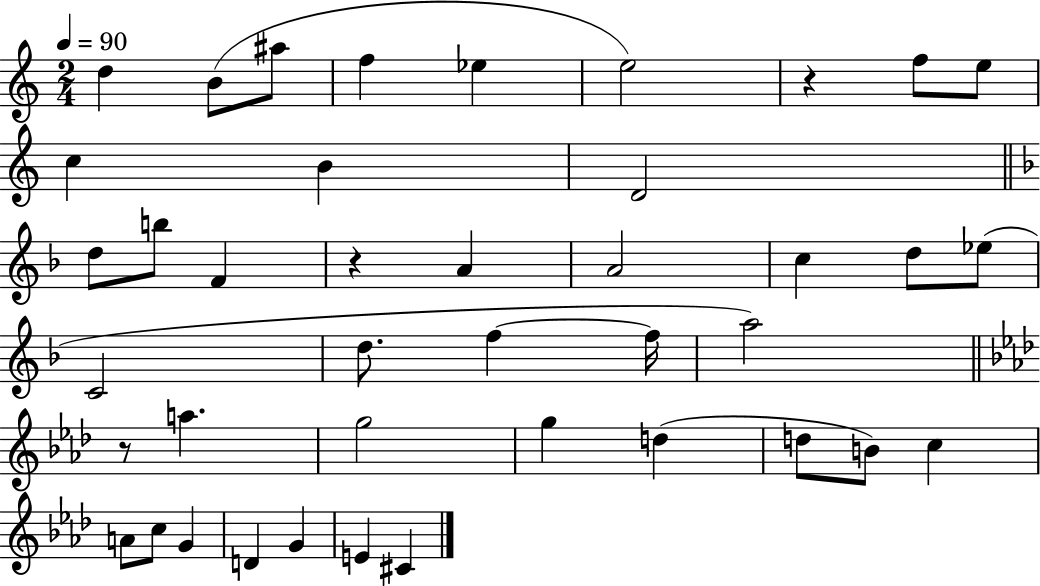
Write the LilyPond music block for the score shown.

{
  \clef treble
  \numericTimeSignature
  \time 2/4
  \key c \major
  \tempo 4 = 90
  d''4 b'8( ais''8 | f''4 ees''4 | e''2) | r4 f''8 e''8 | \break c''4 b'4 | d'2 | \bar "||" \break \key f \major d''8 b''8 f'4 | r4 a'4 | a'2 | c''4 d''8 ees''8( | \break c'2 | d''8. f''4~ f''16 | a''2) | \bar "||" \break \key f \minor r8 a''4. | g''2 | g''4 d''4( | d''8 b'8) c''4 | \break a'8 c''8 g'4 | d'4 g'4 | e'4 cis'4 | \bar "|."
}